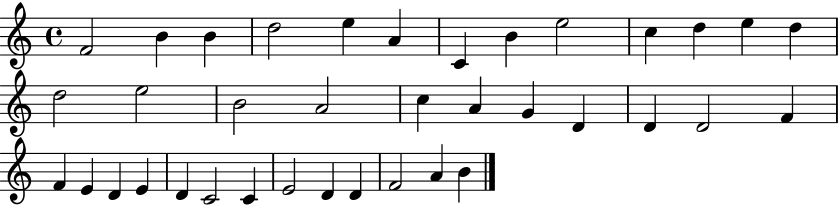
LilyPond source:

{
  \clef treble
  \time 4/4
  \defaultTimeSignature
  \key c \major
  f'2 b'4 b'4 | d''2 e''4 a'4 | c'4 b'4 e''2 | c''4 d''4 e''4 d''4 | \break d''2 e''2 | b'2 a'2 | c''4 a'4 g'4 d'4 | d'4 d'2 f'4 | \break f'4 e'4 d'4 e'4 | d'4 c'2 c'4 | e'2 d'4 d'4 | f'2 a'4 b'4 | \break \bar "|."
}